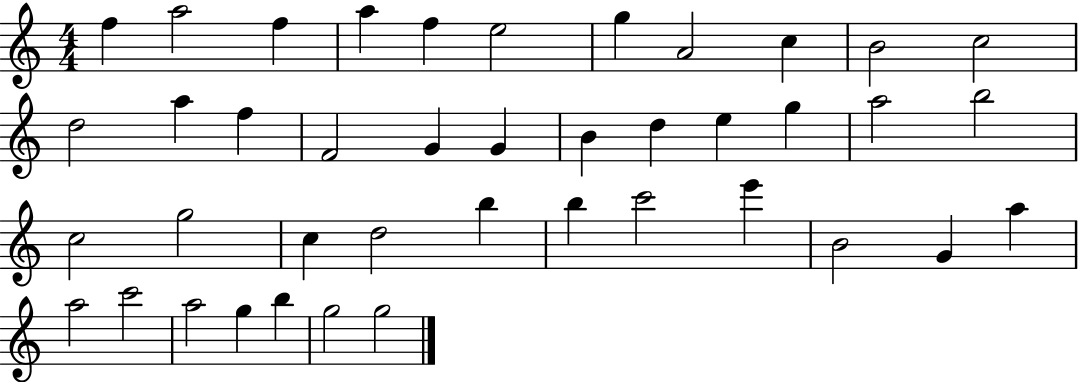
X:1
T:
M:4/4
L:1/8
K:C
f2 a4 f2 | a2 f2 e4 | g2 A4 c2 | B4 c4 |
d4 a2 f2 | F4 G2 G2 | B2 d2 e2 g2 | a4 b4 |
c4 g4 | c2 d4 b2 | b2 c'4 e'2 | B4 G2 a2 |
a4 c'4 | a4 g2 b2 | g4 g4 |]